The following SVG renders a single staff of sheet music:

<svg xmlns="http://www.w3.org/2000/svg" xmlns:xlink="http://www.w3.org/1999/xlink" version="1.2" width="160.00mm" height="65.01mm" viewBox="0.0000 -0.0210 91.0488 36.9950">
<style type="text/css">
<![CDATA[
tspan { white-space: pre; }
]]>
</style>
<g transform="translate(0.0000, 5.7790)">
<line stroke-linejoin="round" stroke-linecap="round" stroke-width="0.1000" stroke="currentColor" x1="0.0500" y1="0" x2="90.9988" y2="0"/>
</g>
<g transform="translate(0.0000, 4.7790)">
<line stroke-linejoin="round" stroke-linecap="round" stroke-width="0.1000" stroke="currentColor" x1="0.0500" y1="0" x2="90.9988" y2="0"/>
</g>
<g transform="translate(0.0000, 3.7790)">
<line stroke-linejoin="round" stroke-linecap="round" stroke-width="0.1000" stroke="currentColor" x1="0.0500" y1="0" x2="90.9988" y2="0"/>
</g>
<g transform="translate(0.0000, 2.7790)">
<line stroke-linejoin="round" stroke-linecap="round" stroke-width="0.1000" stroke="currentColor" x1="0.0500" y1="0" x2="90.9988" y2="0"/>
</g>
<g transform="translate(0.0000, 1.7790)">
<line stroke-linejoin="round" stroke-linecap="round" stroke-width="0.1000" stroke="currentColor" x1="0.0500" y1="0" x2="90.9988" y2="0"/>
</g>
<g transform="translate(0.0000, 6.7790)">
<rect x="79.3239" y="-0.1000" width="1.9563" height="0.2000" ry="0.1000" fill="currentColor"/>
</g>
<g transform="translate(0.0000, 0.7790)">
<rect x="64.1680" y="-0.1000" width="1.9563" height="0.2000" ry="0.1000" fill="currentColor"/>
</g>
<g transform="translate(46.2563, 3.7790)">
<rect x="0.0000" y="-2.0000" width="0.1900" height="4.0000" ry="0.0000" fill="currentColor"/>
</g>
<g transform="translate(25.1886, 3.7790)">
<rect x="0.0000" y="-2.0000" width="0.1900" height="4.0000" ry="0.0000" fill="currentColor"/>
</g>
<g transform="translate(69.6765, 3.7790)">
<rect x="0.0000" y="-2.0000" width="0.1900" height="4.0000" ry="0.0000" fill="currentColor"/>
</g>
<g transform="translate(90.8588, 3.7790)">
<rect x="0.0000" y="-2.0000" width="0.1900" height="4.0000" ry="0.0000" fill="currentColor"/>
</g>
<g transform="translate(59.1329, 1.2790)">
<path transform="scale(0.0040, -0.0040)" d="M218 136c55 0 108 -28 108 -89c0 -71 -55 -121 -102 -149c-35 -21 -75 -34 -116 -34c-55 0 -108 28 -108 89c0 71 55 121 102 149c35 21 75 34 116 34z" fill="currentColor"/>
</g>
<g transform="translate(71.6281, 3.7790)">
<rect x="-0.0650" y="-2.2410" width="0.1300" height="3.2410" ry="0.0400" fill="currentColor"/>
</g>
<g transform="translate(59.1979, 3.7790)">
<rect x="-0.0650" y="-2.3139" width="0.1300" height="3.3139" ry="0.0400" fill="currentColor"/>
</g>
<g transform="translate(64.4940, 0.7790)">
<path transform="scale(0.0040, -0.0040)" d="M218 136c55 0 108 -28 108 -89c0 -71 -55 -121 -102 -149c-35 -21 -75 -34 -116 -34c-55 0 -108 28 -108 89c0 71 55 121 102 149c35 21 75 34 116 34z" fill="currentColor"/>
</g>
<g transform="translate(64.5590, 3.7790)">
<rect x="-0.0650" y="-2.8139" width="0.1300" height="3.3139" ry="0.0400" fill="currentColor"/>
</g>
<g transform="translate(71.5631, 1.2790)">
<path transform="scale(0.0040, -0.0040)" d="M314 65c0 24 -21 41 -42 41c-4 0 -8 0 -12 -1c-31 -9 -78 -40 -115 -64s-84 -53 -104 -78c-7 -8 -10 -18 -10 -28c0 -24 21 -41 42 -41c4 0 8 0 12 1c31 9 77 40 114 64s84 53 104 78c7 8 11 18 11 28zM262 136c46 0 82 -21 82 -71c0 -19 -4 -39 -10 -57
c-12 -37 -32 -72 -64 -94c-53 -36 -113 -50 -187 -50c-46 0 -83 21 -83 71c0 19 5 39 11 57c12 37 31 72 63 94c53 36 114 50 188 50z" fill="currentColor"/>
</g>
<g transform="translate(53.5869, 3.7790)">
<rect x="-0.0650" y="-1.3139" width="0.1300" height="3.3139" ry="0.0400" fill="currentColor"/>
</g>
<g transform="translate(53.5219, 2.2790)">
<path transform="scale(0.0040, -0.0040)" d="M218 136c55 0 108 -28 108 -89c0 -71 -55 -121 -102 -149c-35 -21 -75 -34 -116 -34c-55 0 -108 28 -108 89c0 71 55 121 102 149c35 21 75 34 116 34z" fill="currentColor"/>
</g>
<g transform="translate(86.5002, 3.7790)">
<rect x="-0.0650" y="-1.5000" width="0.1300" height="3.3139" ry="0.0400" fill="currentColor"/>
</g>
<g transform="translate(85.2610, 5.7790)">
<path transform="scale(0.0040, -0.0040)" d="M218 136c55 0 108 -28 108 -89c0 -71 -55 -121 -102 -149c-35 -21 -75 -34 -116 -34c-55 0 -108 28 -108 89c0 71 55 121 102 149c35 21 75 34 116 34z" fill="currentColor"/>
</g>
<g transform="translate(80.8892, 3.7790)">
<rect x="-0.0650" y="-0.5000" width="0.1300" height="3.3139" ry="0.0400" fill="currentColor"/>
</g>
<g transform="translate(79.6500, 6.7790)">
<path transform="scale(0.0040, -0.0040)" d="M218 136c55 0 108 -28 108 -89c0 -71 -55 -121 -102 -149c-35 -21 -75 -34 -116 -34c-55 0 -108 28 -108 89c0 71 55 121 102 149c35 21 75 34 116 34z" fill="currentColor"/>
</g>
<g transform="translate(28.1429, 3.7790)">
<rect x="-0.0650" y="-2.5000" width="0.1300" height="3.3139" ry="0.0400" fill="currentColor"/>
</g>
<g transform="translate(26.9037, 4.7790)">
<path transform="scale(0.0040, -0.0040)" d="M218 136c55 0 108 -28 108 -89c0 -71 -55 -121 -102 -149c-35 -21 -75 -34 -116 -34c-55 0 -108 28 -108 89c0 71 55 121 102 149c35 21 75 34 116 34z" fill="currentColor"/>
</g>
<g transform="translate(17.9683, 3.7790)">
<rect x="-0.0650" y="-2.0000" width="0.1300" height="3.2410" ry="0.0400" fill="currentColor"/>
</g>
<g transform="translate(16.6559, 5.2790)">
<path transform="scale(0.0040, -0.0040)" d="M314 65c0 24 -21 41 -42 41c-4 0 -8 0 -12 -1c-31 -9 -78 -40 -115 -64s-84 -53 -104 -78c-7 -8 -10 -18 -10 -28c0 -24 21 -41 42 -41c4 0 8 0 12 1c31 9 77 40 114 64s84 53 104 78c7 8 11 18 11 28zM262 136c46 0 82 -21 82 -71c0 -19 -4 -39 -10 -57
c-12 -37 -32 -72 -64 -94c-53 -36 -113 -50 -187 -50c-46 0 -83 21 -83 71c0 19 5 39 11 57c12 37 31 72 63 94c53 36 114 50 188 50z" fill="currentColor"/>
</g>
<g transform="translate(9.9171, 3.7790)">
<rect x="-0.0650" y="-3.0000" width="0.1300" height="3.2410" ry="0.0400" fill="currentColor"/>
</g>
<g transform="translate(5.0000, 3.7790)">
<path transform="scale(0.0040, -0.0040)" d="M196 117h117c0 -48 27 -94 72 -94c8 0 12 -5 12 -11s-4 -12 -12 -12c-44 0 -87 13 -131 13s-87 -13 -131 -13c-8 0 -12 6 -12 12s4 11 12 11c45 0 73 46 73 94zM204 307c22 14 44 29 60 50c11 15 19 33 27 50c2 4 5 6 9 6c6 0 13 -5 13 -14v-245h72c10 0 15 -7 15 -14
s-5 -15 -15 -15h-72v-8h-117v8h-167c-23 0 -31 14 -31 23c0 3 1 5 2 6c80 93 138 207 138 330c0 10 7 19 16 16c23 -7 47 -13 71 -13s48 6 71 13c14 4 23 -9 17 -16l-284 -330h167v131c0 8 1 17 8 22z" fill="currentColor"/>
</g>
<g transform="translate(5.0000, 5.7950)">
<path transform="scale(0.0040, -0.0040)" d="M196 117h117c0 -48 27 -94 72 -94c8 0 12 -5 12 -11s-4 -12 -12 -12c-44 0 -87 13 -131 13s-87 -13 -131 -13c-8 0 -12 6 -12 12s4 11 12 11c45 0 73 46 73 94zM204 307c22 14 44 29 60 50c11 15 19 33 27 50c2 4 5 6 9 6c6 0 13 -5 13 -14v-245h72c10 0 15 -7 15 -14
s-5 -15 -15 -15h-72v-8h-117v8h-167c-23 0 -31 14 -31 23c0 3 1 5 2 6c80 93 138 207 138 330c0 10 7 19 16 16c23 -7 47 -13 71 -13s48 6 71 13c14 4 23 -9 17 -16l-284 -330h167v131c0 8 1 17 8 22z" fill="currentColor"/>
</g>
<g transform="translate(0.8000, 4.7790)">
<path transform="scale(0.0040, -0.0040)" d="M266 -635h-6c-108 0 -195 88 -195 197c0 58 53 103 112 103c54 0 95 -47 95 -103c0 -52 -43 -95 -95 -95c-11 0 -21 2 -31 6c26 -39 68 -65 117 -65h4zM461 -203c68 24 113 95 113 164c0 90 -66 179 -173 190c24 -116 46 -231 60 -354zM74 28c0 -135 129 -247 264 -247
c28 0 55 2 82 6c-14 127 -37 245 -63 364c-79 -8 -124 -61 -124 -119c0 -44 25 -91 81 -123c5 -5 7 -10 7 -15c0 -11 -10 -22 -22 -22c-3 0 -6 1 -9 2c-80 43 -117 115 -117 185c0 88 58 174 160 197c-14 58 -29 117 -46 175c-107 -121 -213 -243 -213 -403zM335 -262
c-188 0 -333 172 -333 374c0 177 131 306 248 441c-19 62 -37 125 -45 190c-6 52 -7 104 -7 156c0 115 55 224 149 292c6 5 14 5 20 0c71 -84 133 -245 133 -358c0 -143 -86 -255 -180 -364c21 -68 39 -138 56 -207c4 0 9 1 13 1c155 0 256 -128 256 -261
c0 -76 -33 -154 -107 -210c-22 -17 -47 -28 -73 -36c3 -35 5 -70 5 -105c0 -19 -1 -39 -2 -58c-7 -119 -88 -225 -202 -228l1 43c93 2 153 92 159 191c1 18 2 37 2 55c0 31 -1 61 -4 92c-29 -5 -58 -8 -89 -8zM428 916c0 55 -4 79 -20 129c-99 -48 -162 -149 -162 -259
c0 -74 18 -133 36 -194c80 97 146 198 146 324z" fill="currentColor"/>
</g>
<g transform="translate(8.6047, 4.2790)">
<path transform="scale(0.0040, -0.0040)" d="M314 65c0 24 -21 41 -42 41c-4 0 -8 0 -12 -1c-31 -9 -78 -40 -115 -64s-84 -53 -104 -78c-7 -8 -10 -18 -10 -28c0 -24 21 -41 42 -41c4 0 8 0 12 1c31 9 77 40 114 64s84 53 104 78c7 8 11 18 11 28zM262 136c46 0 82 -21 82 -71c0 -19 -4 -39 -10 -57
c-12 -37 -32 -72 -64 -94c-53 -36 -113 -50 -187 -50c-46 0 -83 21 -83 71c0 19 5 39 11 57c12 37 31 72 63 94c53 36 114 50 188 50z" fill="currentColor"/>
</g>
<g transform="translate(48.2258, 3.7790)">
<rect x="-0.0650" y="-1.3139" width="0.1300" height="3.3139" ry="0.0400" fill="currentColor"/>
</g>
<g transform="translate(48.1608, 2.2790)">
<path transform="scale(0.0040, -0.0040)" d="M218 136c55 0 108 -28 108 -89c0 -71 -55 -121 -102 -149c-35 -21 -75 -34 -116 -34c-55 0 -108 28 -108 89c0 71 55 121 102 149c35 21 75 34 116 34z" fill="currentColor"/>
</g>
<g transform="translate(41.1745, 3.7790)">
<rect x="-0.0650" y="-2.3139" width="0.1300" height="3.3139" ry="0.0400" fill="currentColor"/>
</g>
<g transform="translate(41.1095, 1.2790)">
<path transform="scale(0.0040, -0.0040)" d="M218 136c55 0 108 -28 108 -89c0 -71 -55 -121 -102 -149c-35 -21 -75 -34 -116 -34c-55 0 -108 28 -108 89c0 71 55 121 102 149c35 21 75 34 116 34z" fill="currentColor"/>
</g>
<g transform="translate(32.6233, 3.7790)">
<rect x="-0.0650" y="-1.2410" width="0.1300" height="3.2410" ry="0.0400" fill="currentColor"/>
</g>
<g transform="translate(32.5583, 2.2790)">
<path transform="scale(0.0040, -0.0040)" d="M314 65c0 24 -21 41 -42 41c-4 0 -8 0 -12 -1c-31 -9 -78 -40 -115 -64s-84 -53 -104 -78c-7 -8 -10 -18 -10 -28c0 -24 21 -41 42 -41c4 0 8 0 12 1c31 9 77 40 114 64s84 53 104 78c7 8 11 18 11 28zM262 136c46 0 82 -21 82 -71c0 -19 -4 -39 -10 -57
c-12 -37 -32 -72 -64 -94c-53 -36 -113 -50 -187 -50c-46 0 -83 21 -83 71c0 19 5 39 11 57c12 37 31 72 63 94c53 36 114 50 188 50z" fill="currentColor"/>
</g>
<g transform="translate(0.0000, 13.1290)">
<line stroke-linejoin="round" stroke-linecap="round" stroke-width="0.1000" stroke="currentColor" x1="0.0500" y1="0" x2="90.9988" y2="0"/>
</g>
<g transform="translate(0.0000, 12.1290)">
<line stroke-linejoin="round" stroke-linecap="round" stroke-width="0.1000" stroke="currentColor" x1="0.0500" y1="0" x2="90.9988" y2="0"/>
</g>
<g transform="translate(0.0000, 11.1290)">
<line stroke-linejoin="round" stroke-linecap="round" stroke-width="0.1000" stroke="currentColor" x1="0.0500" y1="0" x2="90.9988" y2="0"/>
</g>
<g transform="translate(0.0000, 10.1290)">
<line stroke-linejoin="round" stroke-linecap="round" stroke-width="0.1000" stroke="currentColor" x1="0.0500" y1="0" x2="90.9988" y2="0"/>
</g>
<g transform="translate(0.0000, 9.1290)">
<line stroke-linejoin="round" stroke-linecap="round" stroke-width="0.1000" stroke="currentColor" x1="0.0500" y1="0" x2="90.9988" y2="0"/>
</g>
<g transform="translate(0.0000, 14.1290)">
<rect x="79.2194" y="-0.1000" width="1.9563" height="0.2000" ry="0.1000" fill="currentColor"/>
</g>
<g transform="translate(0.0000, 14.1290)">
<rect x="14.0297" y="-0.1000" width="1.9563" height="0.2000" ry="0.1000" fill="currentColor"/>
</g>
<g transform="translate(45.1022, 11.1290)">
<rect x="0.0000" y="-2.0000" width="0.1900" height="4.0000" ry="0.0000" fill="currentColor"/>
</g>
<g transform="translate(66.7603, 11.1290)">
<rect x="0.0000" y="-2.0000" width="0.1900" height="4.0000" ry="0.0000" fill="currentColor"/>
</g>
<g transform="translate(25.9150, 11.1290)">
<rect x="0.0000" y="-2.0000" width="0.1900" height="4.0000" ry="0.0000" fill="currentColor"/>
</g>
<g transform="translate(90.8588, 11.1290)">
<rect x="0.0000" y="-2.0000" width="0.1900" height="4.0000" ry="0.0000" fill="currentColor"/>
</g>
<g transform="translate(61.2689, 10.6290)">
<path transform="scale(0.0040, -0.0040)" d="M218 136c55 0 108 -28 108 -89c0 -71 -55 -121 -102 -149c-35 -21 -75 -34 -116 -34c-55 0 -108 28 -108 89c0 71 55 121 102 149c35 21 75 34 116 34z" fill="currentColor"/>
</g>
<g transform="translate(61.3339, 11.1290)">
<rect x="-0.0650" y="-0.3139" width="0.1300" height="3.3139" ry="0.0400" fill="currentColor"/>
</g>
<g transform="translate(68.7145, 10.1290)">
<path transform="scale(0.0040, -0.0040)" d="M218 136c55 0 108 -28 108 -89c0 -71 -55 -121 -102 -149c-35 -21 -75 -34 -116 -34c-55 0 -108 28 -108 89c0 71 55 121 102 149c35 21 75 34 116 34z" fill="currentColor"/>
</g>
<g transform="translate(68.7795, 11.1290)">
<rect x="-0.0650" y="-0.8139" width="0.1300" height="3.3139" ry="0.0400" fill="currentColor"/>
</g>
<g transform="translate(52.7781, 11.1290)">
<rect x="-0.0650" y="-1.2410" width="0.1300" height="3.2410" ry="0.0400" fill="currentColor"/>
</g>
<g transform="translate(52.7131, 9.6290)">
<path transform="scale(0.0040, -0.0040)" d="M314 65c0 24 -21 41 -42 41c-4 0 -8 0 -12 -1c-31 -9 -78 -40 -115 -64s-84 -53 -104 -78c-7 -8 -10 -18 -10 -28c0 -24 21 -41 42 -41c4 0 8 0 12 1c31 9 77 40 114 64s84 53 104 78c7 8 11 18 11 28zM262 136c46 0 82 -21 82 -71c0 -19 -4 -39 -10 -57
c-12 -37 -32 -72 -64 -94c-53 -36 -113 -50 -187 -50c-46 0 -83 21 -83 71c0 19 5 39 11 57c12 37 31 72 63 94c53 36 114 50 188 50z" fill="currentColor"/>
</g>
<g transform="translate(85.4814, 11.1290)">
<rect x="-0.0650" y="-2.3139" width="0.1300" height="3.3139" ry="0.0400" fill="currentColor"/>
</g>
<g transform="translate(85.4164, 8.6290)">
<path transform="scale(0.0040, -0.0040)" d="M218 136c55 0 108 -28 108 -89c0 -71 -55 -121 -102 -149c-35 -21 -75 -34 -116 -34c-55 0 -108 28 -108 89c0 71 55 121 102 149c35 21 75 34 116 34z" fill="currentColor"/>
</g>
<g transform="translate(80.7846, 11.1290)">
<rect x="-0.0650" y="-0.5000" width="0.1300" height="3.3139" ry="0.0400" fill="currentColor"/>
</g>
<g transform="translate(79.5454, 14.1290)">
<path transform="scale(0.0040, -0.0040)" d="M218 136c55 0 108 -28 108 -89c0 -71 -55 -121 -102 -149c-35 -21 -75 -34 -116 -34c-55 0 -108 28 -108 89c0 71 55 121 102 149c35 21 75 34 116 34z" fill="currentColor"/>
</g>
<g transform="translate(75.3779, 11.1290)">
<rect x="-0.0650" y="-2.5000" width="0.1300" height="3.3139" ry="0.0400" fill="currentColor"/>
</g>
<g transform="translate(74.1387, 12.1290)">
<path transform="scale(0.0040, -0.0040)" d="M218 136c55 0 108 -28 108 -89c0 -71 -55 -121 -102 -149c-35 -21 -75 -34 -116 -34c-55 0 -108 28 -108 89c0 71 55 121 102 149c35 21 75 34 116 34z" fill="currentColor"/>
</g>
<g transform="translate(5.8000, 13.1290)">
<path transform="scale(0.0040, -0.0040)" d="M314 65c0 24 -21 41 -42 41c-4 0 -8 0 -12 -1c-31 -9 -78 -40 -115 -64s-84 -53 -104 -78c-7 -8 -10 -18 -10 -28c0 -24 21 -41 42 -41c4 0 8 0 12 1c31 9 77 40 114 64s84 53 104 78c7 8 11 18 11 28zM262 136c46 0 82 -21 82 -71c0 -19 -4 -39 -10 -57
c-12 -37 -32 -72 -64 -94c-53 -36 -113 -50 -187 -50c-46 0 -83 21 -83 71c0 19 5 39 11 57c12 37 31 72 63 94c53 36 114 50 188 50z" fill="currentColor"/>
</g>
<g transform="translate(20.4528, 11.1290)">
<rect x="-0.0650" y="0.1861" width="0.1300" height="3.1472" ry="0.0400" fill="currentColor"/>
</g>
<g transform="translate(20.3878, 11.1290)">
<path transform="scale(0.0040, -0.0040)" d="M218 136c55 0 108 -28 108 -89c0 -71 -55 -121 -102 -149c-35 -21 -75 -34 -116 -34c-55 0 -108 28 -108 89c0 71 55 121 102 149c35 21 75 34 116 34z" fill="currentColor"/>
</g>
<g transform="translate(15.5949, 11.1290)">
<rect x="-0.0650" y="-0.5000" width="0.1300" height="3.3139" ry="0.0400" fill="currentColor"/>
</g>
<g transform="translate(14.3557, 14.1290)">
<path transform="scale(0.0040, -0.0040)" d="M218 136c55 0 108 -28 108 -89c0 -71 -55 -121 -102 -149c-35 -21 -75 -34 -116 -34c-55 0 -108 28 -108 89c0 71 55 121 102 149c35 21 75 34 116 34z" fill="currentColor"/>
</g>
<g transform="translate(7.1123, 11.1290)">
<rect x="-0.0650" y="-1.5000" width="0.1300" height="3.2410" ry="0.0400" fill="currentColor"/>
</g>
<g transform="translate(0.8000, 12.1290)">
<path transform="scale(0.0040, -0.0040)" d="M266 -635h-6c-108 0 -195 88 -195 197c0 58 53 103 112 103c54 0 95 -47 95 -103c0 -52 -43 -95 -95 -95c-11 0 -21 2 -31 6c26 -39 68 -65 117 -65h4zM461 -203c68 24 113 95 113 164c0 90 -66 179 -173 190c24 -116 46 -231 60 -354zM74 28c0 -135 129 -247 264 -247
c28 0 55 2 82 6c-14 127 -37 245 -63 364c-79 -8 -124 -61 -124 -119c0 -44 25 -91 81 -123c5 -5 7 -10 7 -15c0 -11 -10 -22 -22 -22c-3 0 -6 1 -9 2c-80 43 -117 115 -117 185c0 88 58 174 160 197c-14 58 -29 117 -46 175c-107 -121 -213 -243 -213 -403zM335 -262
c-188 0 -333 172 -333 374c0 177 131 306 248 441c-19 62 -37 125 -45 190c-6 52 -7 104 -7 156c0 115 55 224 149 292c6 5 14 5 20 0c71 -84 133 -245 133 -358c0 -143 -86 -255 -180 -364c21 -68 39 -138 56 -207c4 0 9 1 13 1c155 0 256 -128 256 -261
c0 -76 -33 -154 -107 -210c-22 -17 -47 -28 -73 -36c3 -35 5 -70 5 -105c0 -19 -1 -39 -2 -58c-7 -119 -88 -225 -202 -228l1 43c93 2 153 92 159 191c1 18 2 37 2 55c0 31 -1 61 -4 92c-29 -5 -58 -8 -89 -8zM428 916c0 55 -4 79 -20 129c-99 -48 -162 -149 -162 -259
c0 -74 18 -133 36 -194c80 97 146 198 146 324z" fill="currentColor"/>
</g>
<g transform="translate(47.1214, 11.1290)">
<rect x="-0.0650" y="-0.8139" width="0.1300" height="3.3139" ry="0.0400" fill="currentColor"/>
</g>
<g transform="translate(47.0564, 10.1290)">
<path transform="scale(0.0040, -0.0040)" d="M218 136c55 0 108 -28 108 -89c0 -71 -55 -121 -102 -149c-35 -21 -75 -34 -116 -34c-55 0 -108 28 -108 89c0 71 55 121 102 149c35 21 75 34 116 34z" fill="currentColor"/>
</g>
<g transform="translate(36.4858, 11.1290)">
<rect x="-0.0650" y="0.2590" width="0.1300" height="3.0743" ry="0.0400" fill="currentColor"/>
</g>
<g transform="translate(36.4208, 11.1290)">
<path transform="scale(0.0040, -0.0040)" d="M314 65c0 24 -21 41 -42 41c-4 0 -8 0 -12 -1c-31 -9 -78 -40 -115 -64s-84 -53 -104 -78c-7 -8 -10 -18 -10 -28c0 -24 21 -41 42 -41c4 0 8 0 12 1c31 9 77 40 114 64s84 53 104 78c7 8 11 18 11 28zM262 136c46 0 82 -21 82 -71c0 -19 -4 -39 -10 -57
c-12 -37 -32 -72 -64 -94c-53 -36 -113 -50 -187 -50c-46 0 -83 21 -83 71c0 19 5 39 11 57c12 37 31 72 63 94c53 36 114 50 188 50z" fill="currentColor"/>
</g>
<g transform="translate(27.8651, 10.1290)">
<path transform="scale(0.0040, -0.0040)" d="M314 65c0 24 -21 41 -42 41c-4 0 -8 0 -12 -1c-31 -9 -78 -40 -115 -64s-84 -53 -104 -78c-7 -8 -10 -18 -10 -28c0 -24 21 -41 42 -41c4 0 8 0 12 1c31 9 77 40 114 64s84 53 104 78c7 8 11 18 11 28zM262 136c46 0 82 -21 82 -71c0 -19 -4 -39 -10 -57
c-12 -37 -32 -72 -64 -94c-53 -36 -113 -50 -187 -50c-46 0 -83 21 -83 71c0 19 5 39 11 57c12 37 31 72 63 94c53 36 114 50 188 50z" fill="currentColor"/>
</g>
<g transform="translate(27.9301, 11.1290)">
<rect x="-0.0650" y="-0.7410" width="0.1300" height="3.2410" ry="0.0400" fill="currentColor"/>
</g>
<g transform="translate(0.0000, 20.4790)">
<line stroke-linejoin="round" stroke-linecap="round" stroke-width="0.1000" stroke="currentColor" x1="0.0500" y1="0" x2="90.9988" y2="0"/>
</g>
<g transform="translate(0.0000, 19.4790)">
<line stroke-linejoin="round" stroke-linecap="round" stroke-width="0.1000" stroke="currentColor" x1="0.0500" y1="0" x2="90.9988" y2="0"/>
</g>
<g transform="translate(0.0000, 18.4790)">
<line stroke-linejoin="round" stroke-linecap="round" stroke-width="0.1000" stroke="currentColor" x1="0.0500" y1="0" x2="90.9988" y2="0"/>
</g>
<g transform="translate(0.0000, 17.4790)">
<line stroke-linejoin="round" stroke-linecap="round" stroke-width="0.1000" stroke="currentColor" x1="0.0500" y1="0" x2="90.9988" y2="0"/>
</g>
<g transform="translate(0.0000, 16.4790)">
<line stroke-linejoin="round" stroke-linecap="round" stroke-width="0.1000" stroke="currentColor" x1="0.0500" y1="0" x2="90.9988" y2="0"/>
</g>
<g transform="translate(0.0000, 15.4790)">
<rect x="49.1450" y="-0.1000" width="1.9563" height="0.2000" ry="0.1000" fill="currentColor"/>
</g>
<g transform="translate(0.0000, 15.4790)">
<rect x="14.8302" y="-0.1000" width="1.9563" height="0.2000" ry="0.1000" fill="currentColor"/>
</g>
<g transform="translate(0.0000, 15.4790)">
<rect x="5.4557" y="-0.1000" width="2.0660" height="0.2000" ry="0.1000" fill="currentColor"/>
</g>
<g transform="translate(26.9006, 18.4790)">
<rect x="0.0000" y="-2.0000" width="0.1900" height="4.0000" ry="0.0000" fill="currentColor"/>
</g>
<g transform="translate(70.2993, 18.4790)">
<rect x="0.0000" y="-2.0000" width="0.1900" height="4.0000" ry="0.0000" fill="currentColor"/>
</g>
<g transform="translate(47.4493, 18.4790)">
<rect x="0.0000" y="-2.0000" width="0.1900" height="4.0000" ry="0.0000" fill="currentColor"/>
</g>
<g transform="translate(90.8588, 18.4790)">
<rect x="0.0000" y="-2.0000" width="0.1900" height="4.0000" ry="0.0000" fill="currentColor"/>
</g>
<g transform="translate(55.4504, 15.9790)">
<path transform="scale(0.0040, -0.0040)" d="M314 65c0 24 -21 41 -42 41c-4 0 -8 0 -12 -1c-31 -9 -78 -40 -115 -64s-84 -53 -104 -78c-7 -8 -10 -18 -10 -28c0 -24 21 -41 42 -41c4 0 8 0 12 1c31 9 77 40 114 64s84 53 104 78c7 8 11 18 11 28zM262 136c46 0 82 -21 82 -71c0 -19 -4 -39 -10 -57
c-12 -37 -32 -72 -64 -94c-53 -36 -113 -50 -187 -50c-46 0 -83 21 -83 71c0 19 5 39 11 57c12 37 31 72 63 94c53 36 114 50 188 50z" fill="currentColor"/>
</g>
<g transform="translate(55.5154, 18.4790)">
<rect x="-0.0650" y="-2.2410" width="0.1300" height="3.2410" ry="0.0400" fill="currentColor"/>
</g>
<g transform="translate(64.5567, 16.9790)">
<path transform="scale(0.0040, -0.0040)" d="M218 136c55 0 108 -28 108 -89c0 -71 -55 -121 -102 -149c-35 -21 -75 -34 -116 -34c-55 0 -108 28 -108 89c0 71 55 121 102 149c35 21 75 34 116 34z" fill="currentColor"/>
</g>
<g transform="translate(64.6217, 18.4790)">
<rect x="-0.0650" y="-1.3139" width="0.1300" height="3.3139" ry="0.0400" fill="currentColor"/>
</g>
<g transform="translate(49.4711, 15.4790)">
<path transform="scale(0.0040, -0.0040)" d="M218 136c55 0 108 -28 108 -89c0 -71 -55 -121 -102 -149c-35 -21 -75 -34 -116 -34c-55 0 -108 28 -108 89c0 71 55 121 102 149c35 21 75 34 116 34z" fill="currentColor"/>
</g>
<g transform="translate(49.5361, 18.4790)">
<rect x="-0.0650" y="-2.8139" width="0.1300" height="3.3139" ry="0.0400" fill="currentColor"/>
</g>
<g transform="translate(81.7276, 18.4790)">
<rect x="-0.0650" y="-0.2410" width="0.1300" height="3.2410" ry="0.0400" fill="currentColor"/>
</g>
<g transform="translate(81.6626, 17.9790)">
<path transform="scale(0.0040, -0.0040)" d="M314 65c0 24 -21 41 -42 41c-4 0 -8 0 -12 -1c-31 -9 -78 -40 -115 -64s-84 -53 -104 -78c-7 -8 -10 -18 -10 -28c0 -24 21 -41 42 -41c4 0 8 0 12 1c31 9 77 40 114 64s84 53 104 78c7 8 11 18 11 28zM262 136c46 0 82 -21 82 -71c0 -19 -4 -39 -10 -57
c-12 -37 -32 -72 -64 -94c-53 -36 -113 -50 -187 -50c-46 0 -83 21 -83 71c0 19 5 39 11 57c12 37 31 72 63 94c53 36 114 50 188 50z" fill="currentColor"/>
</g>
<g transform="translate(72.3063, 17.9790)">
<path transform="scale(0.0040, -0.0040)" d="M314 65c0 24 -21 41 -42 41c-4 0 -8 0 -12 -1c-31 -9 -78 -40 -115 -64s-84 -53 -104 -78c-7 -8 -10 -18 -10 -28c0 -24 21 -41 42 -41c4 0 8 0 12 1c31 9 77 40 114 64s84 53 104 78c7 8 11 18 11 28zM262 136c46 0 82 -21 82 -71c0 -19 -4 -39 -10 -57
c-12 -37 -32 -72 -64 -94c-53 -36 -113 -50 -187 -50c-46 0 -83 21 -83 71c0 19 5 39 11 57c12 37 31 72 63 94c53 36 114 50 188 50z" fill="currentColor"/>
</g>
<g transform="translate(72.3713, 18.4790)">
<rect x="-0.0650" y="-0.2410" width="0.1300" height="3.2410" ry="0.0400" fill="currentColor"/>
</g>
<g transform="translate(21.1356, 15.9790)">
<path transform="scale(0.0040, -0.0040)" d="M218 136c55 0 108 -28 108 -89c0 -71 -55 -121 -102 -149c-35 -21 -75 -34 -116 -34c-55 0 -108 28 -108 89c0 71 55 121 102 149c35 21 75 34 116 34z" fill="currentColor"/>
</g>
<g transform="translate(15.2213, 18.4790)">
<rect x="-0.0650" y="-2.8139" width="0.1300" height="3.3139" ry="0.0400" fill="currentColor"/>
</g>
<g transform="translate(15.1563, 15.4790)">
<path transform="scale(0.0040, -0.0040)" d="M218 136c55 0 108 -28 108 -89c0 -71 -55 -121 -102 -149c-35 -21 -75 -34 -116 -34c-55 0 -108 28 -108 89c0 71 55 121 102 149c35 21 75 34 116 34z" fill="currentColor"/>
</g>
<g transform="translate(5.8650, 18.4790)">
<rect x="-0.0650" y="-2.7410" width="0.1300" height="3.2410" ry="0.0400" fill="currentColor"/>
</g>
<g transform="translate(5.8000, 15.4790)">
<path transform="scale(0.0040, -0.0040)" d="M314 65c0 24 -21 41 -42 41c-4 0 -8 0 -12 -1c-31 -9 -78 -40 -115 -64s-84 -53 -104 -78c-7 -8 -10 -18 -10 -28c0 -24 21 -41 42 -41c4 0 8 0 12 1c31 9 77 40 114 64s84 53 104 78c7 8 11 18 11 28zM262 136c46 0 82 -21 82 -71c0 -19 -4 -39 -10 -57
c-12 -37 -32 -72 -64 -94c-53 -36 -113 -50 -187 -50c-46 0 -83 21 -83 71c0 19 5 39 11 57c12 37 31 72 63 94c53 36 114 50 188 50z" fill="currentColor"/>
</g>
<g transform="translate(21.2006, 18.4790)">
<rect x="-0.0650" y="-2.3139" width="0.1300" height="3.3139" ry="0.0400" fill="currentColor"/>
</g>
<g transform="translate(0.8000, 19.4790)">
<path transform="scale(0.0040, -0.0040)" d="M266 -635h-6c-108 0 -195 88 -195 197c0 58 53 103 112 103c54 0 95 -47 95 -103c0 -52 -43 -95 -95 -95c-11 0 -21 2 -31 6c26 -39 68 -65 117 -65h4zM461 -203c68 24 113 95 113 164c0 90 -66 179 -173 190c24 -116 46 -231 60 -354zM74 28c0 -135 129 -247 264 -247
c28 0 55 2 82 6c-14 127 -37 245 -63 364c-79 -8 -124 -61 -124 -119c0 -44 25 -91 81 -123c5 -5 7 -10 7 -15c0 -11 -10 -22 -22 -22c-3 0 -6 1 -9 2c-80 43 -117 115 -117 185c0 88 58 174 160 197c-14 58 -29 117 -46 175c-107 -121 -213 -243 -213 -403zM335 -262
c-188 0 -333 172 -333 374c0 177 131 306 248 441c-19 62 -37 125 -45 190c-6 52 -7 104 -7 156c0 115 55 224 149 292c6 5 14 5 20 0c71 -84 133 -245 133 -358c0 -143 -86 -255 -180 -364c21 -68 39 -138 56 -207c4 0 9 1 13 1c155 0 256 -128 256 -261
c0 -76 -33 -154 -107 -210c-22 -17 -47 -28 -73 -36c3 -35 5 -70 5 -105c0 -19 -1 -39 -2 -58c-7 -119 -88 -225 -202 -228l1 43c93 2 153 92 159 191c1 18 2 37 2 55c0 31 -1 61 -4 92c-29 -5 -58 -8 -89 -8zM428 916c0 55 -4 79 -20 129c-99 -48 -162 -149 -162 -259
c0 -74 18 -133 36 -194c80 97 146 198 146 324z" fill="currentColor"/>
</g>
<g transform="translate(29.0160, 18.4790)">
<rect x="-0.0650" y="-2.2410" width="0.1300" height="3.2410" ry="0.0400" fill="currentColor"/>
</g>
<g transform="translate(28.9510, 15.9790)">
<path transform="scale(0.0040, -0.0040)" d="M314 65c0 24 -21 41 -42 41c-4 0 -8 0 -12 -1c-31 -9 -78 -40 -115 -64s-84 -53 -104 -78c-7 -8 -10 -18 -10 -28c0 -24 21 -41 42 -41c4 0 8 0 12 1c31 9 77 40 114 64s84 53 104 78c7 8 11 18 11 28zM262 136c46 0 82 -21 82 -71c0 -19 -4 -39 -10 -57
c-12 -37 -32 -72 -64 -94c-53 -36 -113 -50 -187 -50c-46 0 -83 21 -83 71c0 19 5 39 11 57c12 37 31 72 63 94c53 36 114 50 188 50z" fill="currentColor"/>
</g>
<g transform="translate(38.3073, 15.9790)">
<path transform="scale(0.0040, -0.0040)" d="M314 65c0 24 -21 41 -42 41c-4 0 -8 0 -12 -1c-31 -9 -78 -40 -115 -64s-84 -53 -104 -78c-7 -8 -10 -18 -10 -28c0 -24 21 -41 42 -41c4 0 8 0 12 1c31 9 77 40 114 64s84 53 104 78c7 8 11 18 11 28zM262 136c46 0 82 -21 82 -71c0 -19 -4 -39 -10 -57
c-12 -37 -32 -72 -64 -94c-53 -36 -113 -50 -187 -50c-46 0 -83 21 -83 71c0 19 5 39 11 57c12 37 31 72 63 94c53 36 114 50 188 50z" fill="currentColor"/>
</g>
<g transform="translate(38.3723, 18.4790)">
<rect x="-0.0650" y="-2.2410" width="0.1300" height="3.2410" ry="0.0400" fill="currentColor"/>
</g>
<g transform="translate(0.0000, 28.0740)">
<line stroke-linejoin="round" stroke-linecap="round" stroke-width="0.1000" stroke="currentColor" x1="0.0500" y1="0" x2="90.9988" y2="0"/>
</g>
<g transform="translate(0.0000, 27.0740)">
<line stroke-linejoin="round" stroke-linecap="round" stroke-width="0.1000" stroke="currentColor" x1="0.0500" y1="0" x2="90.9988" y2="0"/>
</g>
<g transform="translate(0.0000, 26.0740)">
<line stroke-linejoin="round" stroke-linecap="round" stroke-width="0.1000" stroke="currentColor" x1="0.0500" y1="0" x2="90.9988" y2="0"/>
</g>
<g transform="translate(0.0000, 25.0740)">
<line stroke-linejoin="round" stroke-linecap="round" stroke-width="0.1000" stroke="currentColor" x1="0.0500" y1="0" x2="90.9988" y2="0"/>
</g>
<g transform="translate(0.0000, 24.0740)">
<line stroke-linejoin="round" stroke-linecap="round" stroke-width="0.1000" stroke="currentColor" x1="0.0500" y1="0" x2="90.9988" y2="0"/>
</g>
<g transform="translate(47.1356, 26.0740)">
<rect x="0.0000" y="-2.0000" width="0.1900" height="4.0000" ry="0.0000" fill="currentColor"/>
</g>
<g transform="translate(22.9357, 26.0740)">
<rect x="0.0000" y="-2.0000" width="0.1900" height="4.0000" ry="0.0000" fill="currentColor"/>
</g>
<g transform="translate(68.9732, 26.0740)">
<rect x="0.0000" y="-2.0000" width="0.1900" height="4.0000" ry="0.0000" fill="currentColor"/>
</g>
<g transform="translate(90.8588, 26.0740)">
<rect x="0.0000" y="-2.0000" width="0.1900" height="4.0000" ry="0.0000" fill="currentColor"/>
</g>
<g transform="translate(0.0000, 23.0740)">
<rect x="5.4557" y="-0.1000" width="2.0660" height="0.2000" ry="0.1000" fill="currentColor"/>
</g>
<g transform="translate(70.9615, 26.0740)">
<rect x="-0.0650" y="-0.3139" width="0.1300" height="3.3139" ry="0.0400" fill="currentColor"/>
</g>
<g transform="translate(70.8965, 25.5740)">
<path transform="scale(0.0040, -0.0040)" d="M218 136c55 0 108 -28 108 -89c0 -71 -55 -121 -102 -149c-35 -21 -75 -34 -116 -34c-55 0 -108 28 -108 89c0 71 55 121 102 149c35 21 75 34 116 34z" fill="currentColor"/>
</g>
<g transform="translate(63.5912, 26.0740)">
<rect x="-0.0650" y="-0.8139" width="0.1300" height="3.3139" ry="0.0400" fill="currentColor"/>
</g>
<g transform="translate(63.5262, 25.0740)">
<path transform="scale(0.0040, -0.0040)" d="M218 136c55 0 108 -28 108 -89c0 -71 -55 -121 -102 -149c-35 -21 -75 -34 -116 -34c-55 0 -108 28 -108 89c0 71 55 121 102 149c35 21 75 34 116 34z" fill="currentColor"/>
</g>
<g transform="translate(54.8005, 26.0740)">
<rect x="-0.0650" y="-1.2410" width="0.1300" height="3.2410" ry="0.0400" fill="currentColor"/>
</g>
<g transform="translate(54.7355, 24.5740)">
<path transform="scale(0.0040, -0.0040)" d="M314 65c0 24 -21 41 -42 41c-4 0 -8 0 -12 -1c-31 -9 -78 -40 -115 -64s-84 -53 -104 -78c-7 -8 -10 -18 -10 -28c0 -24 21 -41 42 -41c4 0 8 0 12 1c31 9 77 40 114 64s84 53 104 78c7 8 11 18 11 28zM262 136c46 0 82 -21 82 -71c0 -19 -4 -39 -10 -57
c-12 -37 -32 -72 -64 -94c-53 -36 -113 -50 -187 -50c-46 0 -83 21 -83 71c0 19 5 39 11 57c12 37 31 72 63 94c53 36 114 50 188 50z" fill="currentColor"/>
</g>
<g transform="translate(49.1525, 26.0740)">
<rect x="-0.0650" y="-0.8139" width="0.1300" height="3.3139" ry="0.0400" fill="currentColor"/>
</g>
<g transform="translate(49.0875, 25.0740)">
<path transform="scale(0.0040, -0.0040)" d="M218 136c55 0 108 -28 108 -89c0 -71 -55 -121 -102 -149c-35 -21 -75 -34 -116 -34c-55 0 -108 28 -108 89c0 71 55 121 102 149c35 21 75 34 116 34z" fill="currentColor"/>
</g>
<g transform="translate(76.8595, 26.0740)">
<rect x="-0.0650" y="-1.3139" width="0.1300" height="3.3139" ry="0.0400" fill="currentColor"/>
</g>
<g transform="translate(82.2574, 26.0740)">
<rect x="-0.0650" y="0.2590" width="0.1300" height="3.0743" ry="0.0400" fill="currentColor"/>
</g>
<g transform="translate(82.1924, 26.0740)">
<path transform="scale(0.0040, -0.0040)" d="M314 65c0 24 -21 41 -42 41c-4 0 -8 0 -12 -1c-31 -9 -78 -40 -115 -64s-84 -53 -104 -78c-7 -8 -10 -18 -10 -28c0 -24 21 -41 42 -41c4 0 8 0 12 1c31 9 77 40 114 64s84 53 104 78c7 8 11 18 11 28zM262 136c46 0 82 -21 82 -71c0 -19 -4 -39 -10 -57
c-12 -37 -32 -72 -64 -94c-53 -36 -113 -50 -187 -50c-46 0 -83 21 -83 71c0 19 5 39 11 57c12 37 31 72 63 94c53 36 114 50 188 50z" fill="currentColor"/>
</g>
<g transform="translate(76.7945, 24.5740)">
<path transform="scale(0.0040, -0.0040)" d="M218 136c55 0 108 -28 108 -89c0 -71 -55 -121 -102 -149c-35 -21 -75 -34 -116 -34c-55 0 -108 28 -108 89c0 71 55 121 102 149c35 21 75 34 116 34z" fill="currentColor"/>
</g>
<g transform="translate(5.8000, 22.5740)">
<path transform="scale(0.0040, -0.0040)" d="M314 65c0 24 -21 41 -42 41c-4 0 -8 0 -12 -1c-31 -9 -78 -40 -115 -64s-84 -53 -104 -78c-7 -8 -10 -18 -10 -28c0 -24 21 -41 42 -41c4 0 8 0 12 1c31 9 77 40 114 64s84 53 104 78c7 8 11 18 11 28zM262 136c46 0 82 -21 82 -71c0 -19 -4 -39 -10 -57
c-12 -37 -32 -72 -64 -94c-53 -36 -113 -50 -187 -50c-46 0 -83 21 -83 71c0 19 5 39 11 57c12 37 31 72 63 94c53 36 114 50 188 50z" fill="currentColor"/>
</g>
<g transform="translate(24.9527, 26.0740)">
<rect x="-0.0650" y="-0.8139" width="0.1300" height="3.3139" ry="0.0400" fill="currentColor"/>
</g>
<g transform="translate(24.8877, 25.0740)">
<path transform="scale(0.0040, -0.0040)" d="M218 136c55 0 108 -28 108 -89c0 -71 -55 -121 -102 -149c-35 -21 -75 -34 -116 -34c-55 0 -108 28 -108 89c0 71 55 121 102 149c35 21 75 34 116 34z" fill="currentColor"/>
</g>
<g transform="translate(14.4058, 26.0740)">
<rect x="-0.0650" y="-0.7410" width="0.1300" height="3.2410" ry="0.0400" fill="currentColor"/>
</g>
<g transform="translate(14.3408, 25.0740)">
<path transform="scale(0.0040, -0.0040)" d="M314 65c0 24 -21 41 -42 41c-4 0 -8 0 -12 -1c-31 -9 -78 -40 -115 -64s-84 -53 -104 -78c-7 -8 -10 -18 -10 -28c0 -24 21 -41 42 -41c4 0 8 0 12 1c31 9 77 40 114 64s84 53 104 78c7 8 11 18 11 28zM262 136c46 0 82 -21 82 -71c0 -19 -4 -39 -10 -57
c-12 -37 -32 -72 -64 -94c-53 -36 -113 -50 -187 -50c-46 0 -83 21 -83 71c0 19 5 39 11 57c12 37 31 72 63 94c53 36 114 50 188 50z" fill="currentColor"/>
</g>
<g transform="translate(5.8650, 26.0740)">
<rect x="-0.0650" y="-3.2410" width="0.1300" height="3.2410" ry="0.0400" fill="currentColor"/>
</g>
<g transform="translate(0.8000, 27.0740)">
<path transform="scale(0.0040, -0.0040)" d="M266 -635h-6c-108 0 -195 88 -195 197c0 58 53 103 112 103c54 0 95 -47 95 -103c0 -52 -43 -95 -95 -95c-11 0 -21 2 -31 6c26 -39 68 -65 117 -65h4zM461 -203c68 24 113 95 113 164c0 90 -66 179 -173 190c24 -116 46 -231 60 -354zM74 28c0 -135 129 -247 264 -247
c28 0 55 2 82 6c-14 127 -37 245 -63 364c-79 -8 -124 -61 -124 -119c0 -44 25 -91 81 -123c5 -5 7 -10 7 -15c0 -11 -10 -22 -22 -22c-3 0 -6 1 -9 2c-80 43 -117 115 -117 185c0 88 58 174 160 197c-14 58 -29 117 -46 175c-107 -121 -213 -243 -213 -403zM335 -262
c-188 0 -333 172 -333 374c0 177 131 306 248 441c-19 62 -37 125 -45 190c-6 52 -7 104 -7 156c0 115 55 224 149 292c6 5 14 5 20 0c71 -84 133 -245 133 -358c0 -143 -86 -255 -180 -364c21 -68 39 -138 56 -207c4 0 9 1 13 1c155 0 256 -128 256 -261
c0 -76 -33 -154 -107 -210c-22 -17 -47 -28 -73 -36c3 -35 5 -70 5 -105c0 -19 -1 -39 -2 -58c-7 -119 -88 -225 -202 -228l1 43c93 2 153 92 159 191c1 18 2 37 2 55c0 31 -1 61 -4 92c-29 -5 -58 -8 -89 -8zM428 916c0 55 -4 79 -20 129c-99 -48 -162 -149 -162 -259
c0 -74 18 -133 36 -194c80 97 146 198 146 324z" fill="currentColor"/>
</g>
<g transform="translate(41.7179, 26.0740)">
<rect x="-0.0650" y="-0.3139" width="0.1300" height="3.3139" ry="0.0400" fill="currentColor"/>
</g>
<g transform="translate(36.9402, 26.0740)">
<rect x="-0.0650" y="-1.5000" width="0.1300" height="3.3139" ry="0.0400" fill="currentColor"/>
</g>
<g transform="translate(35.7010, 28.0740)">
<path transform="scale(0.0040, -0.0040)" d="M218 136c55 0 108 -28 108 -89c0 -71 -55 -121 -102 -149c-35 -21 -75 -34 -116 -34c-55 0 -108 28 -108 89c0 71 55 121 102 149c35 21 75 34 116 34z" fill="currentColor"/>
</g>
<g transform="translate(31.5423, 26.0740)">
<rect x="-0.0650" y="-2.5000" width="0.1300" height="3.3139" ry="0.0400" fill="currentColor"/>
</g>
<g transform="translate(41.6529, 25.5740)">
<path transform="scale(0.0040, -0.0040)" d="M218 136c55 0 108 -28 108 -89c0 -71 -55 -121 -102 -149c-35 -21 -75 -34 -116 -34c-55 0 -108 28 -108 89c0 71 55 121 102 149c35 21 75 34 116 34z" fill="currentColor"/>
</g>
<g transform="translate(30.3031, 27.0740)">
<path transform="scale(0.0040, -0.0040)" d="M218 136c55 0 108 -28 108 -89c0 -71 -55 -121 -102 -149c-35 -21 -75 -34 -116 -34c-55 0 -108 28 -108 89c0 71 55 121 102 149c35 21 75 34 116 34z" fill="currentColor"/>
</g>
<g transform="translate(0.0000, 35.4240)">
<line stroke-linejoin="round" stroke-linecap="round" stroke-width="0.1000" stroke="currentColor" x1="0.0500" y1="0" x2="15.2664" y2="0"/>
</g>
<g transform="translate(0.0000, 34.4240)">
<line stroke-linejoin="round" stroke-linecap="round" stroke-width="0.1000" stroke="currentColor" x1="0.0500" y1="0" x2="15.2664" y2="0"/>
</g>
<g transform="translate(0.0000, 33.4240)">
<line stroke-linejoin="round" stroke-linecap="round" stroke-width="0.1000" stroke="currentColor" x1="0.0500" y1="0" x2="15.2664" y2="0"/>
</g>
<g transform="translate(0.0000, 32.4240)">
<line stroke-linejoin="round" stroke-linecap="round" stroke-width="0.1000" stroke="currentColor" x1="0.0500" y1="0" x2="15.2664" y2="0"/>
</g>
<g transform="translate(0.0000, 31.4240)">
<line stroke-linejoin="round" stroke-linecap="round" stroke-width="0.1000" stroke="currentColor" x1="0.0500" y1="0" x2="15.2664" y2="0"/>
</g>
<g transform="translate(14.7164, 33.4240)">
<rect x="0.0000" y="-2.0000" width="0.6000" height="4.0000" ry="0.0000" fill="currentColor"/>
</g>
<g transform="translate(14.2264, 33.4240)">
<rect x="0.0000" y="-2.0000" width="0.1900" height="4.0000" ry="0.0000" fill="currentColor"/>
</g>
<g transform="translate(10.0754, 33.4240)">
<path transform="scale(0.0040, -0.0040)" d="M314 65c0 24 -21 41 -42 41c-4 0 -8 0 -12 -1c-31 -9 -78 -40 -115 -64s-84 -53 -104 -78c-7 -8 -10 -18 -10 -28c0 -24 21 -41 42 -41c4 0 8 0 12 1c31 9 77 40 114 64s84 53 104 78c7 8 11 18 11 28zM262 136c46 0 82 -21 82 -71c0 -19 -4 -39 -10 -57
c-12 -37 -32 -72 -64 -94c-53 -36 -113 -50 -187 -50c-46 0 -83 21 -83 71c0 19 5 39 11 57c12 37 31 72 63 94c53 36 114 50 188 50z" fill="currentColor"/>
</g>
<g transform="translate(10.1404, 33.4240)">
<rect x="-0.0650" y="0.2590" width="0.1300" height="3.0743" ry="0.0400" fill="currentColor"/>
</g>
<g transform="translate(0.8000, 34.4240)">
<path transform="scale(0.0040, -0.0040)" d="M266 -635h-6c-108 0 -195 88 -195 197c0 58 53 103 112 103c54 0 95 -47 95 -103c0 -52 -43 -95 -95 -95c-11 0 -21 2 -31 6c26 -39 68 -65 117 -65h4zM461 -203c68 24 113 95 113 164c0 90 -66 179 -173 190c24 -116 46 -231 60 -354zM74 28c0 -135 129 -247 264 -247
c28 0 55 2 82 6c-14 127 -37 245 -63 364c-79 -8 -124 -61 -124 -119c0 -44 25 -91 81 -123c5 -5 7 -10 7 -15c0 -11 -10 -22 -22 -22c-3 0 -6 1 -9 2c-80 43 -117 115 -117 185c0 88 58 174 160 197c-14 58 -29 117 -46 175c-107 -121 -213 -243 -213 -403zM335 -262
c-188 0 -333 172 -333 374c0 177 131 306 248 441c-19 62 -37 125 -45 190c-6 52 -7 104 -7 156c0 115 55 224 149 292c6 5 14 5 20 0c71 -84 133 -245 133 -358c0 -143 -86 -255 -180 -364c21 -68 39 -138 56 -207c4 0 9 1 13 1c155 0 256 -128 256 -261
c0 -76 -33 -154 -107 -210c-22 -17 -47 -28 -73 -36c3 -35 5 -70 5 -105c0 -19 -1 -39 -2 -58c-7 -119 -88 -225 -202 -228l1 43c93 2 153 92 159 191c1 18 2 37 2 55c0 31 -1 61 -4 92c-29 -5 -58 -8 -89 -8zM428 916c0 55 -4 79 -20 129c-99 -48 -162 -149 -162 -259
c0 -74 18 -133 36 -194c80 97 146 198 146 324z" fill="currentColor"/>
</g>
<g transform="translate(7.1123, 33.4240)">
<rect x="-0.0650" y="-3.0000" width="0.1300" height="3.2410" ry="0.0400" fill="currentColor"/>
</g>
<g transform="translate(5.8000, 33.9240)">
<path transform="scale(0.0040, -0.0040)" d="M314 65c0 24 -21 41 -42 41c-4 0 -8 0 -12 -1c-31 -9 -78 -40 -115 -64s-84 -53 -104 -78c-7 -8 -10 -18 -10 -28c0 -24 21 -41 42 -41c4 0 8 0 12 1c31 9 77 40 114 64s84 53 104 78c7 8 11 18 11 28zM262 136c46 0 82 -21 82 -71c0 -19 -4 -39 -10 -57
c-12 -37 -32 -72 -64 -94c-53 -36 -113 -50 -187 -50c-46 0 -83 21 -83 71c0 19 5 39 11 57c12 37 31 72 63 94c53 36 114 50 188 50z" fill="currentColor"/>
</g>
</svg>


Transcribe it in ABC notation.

X:1
T:
M:4/4
L:1/8
K:C
A4 F4 | G2 e4 g2 | e2 e2 g2 a2 | g4 C2 E2 |
E4 C2 B2 | d4 B4 | d2 e4 c2 | d2 G2 C2 g2 |
a4 a2 g2 | g4 g4 | a2 g4 e2 | c4 c4 |
b4 d4 | d2 G2 E2 c2 | d2 e4 d2 | c2 e2 B4 |
A4 B4 |]